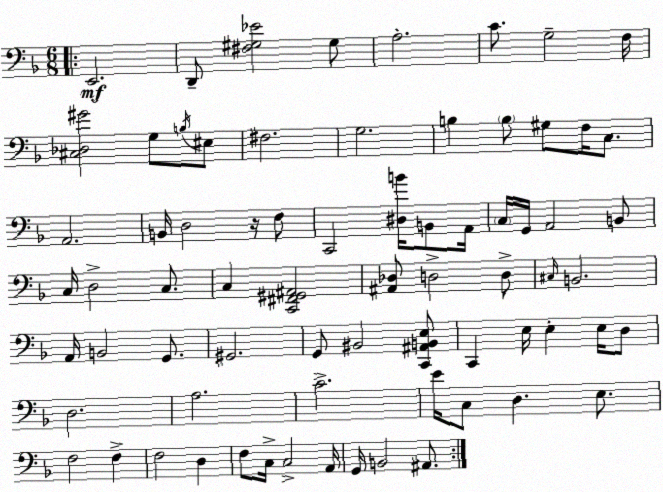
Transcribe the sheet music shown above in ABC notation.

X:1
T:
M:6/8
L:1/8
K:F clef=bass
|: !mf!E,,6 | !tenuto!D,, [^F,^G,_E]4 ^G, | .A,6 | C3/2 !tenuto!G,4 F,/2 |
[^C,_D,^G]4 =G, {/=B,/2} ^E, | ^F,6 | G,6 | =B,2 =B, ^G, F,/2 C,3/2 |
A,,6 | =B,,/2 D,4 z/2 F, | C,,4 [^D,=B]/2 =B,, A,,/2 | C,/2 G,,/2 A,,4 =B,, |
C,/2 !accent!D,4 C,3/2 | C,2 [C,,^F,,^G,,^A,,]4 | [^A,,_D,] !accent!=D,4 !accent!=D, | {^C,/2} =B,,6 |
A,,/2 =B,,4 G,,3/2 | ^G,,6 | G,, ^B,,4 [C,,^A,,=B,,E,] | C,,2 E,/2 .E,2 E,/2 D, |
D,6 | A,6 | !accent!C6 | E/2 C, D,3 E,3/2 |
F,4 !accent!F,2 | F,4 D,2 | F, !accent!C,/2 !accent!C,4 A,,/2 | G,,/2 =B,,4 ^A,,3/2 :|